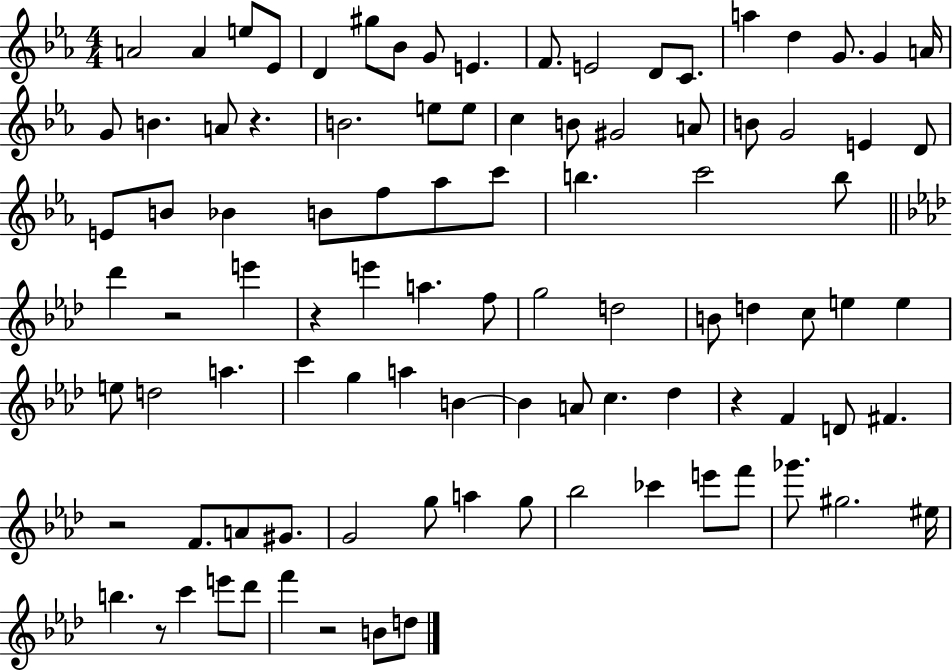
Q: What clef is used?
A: treble